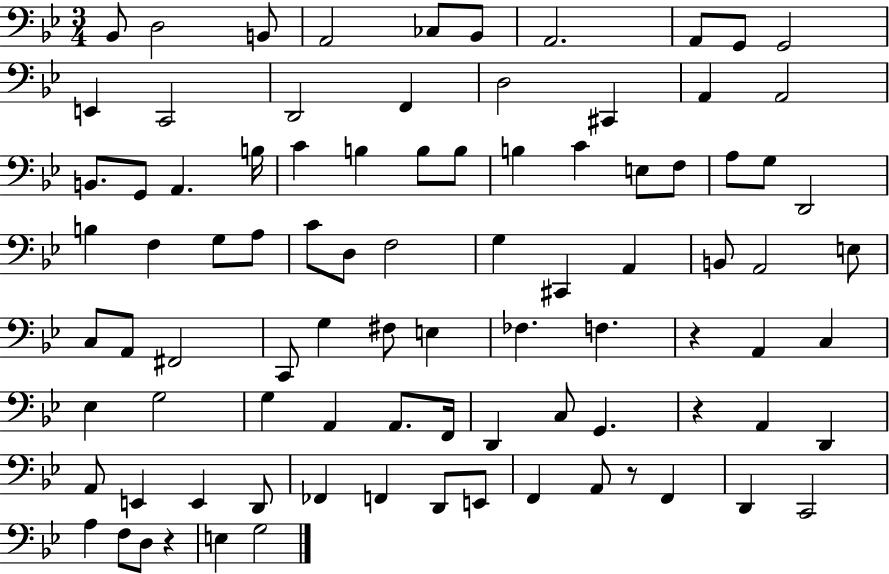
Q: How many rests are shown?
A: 4